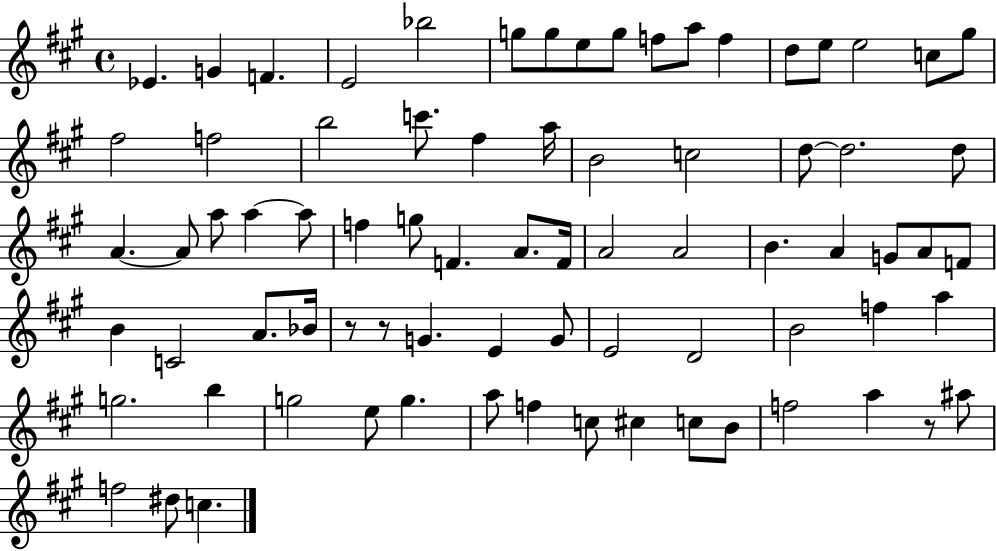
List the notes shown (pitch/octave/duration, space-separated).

Eb4/q. G4/q F4/q. E4/h Bb5/h G5/e G5/e E5/e G5/e F5/e A5/e F5/q D5/e E5/e E5/h C5/e G#5/e F#5/h F5/h B5/h C6/e. F#5/q A5/s B4/h C5/h D5/e D5/h. D5/e A4/q. A4/e A5/e A5/q A5/e F5/q G5/e F4/q. A4/e. F4/s A4/h A4/h B4/q. A4/q G4/e A4/e F4/e B4/q C4/h A4/e. Bb4/s R/e R/e G4/q. E4/q G4/e E4/h D4/h B4/h F5/q A5/q G5/h. B5/q G5/h E5/e G5/q. A5/e F5/q C5/e C#5/q C5/e B4/e F5/h A5/q R/e A#5/e F5/h D#5/e C5/q.